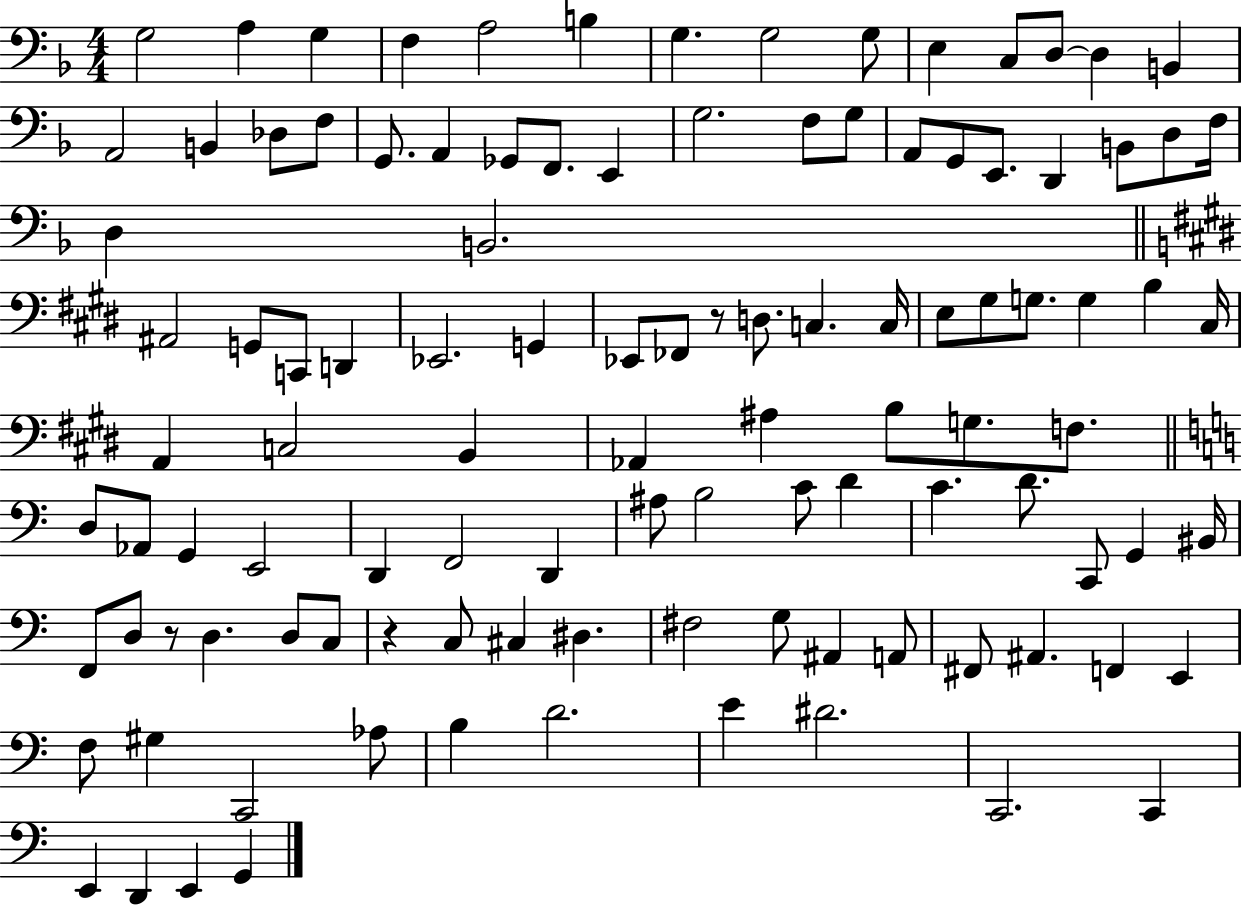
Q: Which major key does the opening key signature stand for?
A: F major